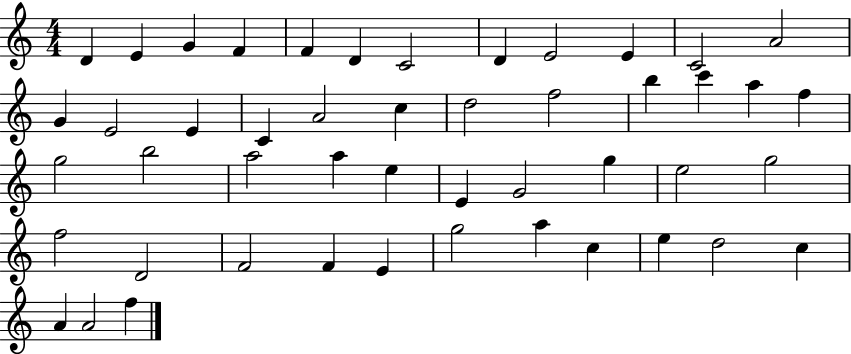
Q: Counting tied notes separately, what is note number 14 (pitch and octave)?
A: E4